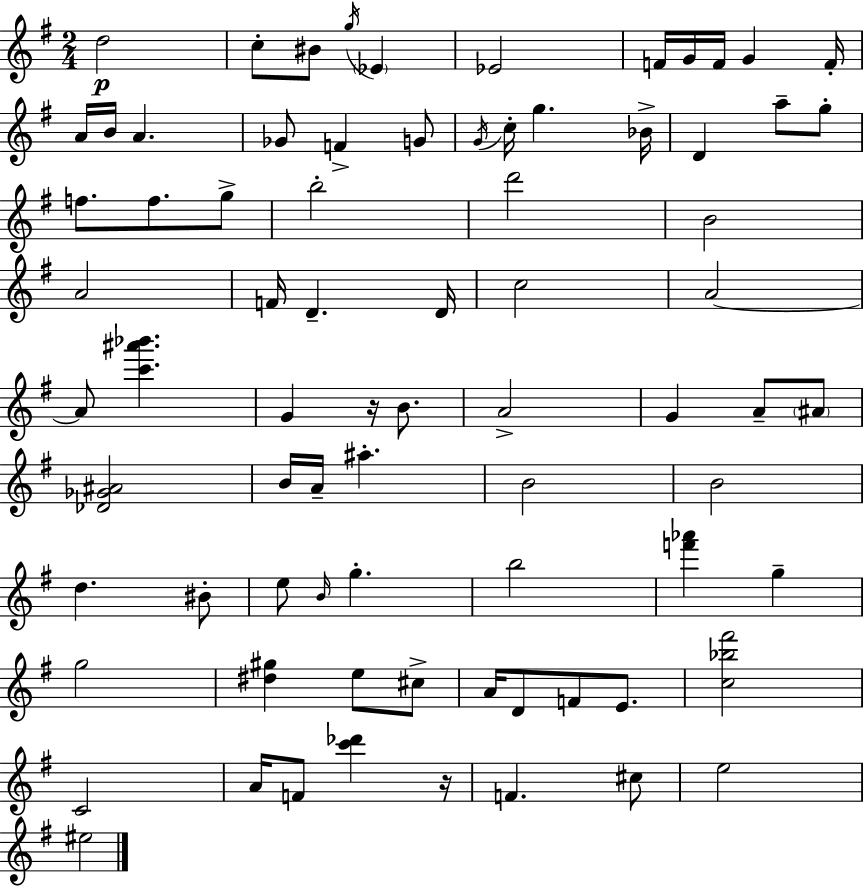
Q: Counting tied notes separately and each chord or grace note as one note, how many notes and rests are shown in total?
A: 77